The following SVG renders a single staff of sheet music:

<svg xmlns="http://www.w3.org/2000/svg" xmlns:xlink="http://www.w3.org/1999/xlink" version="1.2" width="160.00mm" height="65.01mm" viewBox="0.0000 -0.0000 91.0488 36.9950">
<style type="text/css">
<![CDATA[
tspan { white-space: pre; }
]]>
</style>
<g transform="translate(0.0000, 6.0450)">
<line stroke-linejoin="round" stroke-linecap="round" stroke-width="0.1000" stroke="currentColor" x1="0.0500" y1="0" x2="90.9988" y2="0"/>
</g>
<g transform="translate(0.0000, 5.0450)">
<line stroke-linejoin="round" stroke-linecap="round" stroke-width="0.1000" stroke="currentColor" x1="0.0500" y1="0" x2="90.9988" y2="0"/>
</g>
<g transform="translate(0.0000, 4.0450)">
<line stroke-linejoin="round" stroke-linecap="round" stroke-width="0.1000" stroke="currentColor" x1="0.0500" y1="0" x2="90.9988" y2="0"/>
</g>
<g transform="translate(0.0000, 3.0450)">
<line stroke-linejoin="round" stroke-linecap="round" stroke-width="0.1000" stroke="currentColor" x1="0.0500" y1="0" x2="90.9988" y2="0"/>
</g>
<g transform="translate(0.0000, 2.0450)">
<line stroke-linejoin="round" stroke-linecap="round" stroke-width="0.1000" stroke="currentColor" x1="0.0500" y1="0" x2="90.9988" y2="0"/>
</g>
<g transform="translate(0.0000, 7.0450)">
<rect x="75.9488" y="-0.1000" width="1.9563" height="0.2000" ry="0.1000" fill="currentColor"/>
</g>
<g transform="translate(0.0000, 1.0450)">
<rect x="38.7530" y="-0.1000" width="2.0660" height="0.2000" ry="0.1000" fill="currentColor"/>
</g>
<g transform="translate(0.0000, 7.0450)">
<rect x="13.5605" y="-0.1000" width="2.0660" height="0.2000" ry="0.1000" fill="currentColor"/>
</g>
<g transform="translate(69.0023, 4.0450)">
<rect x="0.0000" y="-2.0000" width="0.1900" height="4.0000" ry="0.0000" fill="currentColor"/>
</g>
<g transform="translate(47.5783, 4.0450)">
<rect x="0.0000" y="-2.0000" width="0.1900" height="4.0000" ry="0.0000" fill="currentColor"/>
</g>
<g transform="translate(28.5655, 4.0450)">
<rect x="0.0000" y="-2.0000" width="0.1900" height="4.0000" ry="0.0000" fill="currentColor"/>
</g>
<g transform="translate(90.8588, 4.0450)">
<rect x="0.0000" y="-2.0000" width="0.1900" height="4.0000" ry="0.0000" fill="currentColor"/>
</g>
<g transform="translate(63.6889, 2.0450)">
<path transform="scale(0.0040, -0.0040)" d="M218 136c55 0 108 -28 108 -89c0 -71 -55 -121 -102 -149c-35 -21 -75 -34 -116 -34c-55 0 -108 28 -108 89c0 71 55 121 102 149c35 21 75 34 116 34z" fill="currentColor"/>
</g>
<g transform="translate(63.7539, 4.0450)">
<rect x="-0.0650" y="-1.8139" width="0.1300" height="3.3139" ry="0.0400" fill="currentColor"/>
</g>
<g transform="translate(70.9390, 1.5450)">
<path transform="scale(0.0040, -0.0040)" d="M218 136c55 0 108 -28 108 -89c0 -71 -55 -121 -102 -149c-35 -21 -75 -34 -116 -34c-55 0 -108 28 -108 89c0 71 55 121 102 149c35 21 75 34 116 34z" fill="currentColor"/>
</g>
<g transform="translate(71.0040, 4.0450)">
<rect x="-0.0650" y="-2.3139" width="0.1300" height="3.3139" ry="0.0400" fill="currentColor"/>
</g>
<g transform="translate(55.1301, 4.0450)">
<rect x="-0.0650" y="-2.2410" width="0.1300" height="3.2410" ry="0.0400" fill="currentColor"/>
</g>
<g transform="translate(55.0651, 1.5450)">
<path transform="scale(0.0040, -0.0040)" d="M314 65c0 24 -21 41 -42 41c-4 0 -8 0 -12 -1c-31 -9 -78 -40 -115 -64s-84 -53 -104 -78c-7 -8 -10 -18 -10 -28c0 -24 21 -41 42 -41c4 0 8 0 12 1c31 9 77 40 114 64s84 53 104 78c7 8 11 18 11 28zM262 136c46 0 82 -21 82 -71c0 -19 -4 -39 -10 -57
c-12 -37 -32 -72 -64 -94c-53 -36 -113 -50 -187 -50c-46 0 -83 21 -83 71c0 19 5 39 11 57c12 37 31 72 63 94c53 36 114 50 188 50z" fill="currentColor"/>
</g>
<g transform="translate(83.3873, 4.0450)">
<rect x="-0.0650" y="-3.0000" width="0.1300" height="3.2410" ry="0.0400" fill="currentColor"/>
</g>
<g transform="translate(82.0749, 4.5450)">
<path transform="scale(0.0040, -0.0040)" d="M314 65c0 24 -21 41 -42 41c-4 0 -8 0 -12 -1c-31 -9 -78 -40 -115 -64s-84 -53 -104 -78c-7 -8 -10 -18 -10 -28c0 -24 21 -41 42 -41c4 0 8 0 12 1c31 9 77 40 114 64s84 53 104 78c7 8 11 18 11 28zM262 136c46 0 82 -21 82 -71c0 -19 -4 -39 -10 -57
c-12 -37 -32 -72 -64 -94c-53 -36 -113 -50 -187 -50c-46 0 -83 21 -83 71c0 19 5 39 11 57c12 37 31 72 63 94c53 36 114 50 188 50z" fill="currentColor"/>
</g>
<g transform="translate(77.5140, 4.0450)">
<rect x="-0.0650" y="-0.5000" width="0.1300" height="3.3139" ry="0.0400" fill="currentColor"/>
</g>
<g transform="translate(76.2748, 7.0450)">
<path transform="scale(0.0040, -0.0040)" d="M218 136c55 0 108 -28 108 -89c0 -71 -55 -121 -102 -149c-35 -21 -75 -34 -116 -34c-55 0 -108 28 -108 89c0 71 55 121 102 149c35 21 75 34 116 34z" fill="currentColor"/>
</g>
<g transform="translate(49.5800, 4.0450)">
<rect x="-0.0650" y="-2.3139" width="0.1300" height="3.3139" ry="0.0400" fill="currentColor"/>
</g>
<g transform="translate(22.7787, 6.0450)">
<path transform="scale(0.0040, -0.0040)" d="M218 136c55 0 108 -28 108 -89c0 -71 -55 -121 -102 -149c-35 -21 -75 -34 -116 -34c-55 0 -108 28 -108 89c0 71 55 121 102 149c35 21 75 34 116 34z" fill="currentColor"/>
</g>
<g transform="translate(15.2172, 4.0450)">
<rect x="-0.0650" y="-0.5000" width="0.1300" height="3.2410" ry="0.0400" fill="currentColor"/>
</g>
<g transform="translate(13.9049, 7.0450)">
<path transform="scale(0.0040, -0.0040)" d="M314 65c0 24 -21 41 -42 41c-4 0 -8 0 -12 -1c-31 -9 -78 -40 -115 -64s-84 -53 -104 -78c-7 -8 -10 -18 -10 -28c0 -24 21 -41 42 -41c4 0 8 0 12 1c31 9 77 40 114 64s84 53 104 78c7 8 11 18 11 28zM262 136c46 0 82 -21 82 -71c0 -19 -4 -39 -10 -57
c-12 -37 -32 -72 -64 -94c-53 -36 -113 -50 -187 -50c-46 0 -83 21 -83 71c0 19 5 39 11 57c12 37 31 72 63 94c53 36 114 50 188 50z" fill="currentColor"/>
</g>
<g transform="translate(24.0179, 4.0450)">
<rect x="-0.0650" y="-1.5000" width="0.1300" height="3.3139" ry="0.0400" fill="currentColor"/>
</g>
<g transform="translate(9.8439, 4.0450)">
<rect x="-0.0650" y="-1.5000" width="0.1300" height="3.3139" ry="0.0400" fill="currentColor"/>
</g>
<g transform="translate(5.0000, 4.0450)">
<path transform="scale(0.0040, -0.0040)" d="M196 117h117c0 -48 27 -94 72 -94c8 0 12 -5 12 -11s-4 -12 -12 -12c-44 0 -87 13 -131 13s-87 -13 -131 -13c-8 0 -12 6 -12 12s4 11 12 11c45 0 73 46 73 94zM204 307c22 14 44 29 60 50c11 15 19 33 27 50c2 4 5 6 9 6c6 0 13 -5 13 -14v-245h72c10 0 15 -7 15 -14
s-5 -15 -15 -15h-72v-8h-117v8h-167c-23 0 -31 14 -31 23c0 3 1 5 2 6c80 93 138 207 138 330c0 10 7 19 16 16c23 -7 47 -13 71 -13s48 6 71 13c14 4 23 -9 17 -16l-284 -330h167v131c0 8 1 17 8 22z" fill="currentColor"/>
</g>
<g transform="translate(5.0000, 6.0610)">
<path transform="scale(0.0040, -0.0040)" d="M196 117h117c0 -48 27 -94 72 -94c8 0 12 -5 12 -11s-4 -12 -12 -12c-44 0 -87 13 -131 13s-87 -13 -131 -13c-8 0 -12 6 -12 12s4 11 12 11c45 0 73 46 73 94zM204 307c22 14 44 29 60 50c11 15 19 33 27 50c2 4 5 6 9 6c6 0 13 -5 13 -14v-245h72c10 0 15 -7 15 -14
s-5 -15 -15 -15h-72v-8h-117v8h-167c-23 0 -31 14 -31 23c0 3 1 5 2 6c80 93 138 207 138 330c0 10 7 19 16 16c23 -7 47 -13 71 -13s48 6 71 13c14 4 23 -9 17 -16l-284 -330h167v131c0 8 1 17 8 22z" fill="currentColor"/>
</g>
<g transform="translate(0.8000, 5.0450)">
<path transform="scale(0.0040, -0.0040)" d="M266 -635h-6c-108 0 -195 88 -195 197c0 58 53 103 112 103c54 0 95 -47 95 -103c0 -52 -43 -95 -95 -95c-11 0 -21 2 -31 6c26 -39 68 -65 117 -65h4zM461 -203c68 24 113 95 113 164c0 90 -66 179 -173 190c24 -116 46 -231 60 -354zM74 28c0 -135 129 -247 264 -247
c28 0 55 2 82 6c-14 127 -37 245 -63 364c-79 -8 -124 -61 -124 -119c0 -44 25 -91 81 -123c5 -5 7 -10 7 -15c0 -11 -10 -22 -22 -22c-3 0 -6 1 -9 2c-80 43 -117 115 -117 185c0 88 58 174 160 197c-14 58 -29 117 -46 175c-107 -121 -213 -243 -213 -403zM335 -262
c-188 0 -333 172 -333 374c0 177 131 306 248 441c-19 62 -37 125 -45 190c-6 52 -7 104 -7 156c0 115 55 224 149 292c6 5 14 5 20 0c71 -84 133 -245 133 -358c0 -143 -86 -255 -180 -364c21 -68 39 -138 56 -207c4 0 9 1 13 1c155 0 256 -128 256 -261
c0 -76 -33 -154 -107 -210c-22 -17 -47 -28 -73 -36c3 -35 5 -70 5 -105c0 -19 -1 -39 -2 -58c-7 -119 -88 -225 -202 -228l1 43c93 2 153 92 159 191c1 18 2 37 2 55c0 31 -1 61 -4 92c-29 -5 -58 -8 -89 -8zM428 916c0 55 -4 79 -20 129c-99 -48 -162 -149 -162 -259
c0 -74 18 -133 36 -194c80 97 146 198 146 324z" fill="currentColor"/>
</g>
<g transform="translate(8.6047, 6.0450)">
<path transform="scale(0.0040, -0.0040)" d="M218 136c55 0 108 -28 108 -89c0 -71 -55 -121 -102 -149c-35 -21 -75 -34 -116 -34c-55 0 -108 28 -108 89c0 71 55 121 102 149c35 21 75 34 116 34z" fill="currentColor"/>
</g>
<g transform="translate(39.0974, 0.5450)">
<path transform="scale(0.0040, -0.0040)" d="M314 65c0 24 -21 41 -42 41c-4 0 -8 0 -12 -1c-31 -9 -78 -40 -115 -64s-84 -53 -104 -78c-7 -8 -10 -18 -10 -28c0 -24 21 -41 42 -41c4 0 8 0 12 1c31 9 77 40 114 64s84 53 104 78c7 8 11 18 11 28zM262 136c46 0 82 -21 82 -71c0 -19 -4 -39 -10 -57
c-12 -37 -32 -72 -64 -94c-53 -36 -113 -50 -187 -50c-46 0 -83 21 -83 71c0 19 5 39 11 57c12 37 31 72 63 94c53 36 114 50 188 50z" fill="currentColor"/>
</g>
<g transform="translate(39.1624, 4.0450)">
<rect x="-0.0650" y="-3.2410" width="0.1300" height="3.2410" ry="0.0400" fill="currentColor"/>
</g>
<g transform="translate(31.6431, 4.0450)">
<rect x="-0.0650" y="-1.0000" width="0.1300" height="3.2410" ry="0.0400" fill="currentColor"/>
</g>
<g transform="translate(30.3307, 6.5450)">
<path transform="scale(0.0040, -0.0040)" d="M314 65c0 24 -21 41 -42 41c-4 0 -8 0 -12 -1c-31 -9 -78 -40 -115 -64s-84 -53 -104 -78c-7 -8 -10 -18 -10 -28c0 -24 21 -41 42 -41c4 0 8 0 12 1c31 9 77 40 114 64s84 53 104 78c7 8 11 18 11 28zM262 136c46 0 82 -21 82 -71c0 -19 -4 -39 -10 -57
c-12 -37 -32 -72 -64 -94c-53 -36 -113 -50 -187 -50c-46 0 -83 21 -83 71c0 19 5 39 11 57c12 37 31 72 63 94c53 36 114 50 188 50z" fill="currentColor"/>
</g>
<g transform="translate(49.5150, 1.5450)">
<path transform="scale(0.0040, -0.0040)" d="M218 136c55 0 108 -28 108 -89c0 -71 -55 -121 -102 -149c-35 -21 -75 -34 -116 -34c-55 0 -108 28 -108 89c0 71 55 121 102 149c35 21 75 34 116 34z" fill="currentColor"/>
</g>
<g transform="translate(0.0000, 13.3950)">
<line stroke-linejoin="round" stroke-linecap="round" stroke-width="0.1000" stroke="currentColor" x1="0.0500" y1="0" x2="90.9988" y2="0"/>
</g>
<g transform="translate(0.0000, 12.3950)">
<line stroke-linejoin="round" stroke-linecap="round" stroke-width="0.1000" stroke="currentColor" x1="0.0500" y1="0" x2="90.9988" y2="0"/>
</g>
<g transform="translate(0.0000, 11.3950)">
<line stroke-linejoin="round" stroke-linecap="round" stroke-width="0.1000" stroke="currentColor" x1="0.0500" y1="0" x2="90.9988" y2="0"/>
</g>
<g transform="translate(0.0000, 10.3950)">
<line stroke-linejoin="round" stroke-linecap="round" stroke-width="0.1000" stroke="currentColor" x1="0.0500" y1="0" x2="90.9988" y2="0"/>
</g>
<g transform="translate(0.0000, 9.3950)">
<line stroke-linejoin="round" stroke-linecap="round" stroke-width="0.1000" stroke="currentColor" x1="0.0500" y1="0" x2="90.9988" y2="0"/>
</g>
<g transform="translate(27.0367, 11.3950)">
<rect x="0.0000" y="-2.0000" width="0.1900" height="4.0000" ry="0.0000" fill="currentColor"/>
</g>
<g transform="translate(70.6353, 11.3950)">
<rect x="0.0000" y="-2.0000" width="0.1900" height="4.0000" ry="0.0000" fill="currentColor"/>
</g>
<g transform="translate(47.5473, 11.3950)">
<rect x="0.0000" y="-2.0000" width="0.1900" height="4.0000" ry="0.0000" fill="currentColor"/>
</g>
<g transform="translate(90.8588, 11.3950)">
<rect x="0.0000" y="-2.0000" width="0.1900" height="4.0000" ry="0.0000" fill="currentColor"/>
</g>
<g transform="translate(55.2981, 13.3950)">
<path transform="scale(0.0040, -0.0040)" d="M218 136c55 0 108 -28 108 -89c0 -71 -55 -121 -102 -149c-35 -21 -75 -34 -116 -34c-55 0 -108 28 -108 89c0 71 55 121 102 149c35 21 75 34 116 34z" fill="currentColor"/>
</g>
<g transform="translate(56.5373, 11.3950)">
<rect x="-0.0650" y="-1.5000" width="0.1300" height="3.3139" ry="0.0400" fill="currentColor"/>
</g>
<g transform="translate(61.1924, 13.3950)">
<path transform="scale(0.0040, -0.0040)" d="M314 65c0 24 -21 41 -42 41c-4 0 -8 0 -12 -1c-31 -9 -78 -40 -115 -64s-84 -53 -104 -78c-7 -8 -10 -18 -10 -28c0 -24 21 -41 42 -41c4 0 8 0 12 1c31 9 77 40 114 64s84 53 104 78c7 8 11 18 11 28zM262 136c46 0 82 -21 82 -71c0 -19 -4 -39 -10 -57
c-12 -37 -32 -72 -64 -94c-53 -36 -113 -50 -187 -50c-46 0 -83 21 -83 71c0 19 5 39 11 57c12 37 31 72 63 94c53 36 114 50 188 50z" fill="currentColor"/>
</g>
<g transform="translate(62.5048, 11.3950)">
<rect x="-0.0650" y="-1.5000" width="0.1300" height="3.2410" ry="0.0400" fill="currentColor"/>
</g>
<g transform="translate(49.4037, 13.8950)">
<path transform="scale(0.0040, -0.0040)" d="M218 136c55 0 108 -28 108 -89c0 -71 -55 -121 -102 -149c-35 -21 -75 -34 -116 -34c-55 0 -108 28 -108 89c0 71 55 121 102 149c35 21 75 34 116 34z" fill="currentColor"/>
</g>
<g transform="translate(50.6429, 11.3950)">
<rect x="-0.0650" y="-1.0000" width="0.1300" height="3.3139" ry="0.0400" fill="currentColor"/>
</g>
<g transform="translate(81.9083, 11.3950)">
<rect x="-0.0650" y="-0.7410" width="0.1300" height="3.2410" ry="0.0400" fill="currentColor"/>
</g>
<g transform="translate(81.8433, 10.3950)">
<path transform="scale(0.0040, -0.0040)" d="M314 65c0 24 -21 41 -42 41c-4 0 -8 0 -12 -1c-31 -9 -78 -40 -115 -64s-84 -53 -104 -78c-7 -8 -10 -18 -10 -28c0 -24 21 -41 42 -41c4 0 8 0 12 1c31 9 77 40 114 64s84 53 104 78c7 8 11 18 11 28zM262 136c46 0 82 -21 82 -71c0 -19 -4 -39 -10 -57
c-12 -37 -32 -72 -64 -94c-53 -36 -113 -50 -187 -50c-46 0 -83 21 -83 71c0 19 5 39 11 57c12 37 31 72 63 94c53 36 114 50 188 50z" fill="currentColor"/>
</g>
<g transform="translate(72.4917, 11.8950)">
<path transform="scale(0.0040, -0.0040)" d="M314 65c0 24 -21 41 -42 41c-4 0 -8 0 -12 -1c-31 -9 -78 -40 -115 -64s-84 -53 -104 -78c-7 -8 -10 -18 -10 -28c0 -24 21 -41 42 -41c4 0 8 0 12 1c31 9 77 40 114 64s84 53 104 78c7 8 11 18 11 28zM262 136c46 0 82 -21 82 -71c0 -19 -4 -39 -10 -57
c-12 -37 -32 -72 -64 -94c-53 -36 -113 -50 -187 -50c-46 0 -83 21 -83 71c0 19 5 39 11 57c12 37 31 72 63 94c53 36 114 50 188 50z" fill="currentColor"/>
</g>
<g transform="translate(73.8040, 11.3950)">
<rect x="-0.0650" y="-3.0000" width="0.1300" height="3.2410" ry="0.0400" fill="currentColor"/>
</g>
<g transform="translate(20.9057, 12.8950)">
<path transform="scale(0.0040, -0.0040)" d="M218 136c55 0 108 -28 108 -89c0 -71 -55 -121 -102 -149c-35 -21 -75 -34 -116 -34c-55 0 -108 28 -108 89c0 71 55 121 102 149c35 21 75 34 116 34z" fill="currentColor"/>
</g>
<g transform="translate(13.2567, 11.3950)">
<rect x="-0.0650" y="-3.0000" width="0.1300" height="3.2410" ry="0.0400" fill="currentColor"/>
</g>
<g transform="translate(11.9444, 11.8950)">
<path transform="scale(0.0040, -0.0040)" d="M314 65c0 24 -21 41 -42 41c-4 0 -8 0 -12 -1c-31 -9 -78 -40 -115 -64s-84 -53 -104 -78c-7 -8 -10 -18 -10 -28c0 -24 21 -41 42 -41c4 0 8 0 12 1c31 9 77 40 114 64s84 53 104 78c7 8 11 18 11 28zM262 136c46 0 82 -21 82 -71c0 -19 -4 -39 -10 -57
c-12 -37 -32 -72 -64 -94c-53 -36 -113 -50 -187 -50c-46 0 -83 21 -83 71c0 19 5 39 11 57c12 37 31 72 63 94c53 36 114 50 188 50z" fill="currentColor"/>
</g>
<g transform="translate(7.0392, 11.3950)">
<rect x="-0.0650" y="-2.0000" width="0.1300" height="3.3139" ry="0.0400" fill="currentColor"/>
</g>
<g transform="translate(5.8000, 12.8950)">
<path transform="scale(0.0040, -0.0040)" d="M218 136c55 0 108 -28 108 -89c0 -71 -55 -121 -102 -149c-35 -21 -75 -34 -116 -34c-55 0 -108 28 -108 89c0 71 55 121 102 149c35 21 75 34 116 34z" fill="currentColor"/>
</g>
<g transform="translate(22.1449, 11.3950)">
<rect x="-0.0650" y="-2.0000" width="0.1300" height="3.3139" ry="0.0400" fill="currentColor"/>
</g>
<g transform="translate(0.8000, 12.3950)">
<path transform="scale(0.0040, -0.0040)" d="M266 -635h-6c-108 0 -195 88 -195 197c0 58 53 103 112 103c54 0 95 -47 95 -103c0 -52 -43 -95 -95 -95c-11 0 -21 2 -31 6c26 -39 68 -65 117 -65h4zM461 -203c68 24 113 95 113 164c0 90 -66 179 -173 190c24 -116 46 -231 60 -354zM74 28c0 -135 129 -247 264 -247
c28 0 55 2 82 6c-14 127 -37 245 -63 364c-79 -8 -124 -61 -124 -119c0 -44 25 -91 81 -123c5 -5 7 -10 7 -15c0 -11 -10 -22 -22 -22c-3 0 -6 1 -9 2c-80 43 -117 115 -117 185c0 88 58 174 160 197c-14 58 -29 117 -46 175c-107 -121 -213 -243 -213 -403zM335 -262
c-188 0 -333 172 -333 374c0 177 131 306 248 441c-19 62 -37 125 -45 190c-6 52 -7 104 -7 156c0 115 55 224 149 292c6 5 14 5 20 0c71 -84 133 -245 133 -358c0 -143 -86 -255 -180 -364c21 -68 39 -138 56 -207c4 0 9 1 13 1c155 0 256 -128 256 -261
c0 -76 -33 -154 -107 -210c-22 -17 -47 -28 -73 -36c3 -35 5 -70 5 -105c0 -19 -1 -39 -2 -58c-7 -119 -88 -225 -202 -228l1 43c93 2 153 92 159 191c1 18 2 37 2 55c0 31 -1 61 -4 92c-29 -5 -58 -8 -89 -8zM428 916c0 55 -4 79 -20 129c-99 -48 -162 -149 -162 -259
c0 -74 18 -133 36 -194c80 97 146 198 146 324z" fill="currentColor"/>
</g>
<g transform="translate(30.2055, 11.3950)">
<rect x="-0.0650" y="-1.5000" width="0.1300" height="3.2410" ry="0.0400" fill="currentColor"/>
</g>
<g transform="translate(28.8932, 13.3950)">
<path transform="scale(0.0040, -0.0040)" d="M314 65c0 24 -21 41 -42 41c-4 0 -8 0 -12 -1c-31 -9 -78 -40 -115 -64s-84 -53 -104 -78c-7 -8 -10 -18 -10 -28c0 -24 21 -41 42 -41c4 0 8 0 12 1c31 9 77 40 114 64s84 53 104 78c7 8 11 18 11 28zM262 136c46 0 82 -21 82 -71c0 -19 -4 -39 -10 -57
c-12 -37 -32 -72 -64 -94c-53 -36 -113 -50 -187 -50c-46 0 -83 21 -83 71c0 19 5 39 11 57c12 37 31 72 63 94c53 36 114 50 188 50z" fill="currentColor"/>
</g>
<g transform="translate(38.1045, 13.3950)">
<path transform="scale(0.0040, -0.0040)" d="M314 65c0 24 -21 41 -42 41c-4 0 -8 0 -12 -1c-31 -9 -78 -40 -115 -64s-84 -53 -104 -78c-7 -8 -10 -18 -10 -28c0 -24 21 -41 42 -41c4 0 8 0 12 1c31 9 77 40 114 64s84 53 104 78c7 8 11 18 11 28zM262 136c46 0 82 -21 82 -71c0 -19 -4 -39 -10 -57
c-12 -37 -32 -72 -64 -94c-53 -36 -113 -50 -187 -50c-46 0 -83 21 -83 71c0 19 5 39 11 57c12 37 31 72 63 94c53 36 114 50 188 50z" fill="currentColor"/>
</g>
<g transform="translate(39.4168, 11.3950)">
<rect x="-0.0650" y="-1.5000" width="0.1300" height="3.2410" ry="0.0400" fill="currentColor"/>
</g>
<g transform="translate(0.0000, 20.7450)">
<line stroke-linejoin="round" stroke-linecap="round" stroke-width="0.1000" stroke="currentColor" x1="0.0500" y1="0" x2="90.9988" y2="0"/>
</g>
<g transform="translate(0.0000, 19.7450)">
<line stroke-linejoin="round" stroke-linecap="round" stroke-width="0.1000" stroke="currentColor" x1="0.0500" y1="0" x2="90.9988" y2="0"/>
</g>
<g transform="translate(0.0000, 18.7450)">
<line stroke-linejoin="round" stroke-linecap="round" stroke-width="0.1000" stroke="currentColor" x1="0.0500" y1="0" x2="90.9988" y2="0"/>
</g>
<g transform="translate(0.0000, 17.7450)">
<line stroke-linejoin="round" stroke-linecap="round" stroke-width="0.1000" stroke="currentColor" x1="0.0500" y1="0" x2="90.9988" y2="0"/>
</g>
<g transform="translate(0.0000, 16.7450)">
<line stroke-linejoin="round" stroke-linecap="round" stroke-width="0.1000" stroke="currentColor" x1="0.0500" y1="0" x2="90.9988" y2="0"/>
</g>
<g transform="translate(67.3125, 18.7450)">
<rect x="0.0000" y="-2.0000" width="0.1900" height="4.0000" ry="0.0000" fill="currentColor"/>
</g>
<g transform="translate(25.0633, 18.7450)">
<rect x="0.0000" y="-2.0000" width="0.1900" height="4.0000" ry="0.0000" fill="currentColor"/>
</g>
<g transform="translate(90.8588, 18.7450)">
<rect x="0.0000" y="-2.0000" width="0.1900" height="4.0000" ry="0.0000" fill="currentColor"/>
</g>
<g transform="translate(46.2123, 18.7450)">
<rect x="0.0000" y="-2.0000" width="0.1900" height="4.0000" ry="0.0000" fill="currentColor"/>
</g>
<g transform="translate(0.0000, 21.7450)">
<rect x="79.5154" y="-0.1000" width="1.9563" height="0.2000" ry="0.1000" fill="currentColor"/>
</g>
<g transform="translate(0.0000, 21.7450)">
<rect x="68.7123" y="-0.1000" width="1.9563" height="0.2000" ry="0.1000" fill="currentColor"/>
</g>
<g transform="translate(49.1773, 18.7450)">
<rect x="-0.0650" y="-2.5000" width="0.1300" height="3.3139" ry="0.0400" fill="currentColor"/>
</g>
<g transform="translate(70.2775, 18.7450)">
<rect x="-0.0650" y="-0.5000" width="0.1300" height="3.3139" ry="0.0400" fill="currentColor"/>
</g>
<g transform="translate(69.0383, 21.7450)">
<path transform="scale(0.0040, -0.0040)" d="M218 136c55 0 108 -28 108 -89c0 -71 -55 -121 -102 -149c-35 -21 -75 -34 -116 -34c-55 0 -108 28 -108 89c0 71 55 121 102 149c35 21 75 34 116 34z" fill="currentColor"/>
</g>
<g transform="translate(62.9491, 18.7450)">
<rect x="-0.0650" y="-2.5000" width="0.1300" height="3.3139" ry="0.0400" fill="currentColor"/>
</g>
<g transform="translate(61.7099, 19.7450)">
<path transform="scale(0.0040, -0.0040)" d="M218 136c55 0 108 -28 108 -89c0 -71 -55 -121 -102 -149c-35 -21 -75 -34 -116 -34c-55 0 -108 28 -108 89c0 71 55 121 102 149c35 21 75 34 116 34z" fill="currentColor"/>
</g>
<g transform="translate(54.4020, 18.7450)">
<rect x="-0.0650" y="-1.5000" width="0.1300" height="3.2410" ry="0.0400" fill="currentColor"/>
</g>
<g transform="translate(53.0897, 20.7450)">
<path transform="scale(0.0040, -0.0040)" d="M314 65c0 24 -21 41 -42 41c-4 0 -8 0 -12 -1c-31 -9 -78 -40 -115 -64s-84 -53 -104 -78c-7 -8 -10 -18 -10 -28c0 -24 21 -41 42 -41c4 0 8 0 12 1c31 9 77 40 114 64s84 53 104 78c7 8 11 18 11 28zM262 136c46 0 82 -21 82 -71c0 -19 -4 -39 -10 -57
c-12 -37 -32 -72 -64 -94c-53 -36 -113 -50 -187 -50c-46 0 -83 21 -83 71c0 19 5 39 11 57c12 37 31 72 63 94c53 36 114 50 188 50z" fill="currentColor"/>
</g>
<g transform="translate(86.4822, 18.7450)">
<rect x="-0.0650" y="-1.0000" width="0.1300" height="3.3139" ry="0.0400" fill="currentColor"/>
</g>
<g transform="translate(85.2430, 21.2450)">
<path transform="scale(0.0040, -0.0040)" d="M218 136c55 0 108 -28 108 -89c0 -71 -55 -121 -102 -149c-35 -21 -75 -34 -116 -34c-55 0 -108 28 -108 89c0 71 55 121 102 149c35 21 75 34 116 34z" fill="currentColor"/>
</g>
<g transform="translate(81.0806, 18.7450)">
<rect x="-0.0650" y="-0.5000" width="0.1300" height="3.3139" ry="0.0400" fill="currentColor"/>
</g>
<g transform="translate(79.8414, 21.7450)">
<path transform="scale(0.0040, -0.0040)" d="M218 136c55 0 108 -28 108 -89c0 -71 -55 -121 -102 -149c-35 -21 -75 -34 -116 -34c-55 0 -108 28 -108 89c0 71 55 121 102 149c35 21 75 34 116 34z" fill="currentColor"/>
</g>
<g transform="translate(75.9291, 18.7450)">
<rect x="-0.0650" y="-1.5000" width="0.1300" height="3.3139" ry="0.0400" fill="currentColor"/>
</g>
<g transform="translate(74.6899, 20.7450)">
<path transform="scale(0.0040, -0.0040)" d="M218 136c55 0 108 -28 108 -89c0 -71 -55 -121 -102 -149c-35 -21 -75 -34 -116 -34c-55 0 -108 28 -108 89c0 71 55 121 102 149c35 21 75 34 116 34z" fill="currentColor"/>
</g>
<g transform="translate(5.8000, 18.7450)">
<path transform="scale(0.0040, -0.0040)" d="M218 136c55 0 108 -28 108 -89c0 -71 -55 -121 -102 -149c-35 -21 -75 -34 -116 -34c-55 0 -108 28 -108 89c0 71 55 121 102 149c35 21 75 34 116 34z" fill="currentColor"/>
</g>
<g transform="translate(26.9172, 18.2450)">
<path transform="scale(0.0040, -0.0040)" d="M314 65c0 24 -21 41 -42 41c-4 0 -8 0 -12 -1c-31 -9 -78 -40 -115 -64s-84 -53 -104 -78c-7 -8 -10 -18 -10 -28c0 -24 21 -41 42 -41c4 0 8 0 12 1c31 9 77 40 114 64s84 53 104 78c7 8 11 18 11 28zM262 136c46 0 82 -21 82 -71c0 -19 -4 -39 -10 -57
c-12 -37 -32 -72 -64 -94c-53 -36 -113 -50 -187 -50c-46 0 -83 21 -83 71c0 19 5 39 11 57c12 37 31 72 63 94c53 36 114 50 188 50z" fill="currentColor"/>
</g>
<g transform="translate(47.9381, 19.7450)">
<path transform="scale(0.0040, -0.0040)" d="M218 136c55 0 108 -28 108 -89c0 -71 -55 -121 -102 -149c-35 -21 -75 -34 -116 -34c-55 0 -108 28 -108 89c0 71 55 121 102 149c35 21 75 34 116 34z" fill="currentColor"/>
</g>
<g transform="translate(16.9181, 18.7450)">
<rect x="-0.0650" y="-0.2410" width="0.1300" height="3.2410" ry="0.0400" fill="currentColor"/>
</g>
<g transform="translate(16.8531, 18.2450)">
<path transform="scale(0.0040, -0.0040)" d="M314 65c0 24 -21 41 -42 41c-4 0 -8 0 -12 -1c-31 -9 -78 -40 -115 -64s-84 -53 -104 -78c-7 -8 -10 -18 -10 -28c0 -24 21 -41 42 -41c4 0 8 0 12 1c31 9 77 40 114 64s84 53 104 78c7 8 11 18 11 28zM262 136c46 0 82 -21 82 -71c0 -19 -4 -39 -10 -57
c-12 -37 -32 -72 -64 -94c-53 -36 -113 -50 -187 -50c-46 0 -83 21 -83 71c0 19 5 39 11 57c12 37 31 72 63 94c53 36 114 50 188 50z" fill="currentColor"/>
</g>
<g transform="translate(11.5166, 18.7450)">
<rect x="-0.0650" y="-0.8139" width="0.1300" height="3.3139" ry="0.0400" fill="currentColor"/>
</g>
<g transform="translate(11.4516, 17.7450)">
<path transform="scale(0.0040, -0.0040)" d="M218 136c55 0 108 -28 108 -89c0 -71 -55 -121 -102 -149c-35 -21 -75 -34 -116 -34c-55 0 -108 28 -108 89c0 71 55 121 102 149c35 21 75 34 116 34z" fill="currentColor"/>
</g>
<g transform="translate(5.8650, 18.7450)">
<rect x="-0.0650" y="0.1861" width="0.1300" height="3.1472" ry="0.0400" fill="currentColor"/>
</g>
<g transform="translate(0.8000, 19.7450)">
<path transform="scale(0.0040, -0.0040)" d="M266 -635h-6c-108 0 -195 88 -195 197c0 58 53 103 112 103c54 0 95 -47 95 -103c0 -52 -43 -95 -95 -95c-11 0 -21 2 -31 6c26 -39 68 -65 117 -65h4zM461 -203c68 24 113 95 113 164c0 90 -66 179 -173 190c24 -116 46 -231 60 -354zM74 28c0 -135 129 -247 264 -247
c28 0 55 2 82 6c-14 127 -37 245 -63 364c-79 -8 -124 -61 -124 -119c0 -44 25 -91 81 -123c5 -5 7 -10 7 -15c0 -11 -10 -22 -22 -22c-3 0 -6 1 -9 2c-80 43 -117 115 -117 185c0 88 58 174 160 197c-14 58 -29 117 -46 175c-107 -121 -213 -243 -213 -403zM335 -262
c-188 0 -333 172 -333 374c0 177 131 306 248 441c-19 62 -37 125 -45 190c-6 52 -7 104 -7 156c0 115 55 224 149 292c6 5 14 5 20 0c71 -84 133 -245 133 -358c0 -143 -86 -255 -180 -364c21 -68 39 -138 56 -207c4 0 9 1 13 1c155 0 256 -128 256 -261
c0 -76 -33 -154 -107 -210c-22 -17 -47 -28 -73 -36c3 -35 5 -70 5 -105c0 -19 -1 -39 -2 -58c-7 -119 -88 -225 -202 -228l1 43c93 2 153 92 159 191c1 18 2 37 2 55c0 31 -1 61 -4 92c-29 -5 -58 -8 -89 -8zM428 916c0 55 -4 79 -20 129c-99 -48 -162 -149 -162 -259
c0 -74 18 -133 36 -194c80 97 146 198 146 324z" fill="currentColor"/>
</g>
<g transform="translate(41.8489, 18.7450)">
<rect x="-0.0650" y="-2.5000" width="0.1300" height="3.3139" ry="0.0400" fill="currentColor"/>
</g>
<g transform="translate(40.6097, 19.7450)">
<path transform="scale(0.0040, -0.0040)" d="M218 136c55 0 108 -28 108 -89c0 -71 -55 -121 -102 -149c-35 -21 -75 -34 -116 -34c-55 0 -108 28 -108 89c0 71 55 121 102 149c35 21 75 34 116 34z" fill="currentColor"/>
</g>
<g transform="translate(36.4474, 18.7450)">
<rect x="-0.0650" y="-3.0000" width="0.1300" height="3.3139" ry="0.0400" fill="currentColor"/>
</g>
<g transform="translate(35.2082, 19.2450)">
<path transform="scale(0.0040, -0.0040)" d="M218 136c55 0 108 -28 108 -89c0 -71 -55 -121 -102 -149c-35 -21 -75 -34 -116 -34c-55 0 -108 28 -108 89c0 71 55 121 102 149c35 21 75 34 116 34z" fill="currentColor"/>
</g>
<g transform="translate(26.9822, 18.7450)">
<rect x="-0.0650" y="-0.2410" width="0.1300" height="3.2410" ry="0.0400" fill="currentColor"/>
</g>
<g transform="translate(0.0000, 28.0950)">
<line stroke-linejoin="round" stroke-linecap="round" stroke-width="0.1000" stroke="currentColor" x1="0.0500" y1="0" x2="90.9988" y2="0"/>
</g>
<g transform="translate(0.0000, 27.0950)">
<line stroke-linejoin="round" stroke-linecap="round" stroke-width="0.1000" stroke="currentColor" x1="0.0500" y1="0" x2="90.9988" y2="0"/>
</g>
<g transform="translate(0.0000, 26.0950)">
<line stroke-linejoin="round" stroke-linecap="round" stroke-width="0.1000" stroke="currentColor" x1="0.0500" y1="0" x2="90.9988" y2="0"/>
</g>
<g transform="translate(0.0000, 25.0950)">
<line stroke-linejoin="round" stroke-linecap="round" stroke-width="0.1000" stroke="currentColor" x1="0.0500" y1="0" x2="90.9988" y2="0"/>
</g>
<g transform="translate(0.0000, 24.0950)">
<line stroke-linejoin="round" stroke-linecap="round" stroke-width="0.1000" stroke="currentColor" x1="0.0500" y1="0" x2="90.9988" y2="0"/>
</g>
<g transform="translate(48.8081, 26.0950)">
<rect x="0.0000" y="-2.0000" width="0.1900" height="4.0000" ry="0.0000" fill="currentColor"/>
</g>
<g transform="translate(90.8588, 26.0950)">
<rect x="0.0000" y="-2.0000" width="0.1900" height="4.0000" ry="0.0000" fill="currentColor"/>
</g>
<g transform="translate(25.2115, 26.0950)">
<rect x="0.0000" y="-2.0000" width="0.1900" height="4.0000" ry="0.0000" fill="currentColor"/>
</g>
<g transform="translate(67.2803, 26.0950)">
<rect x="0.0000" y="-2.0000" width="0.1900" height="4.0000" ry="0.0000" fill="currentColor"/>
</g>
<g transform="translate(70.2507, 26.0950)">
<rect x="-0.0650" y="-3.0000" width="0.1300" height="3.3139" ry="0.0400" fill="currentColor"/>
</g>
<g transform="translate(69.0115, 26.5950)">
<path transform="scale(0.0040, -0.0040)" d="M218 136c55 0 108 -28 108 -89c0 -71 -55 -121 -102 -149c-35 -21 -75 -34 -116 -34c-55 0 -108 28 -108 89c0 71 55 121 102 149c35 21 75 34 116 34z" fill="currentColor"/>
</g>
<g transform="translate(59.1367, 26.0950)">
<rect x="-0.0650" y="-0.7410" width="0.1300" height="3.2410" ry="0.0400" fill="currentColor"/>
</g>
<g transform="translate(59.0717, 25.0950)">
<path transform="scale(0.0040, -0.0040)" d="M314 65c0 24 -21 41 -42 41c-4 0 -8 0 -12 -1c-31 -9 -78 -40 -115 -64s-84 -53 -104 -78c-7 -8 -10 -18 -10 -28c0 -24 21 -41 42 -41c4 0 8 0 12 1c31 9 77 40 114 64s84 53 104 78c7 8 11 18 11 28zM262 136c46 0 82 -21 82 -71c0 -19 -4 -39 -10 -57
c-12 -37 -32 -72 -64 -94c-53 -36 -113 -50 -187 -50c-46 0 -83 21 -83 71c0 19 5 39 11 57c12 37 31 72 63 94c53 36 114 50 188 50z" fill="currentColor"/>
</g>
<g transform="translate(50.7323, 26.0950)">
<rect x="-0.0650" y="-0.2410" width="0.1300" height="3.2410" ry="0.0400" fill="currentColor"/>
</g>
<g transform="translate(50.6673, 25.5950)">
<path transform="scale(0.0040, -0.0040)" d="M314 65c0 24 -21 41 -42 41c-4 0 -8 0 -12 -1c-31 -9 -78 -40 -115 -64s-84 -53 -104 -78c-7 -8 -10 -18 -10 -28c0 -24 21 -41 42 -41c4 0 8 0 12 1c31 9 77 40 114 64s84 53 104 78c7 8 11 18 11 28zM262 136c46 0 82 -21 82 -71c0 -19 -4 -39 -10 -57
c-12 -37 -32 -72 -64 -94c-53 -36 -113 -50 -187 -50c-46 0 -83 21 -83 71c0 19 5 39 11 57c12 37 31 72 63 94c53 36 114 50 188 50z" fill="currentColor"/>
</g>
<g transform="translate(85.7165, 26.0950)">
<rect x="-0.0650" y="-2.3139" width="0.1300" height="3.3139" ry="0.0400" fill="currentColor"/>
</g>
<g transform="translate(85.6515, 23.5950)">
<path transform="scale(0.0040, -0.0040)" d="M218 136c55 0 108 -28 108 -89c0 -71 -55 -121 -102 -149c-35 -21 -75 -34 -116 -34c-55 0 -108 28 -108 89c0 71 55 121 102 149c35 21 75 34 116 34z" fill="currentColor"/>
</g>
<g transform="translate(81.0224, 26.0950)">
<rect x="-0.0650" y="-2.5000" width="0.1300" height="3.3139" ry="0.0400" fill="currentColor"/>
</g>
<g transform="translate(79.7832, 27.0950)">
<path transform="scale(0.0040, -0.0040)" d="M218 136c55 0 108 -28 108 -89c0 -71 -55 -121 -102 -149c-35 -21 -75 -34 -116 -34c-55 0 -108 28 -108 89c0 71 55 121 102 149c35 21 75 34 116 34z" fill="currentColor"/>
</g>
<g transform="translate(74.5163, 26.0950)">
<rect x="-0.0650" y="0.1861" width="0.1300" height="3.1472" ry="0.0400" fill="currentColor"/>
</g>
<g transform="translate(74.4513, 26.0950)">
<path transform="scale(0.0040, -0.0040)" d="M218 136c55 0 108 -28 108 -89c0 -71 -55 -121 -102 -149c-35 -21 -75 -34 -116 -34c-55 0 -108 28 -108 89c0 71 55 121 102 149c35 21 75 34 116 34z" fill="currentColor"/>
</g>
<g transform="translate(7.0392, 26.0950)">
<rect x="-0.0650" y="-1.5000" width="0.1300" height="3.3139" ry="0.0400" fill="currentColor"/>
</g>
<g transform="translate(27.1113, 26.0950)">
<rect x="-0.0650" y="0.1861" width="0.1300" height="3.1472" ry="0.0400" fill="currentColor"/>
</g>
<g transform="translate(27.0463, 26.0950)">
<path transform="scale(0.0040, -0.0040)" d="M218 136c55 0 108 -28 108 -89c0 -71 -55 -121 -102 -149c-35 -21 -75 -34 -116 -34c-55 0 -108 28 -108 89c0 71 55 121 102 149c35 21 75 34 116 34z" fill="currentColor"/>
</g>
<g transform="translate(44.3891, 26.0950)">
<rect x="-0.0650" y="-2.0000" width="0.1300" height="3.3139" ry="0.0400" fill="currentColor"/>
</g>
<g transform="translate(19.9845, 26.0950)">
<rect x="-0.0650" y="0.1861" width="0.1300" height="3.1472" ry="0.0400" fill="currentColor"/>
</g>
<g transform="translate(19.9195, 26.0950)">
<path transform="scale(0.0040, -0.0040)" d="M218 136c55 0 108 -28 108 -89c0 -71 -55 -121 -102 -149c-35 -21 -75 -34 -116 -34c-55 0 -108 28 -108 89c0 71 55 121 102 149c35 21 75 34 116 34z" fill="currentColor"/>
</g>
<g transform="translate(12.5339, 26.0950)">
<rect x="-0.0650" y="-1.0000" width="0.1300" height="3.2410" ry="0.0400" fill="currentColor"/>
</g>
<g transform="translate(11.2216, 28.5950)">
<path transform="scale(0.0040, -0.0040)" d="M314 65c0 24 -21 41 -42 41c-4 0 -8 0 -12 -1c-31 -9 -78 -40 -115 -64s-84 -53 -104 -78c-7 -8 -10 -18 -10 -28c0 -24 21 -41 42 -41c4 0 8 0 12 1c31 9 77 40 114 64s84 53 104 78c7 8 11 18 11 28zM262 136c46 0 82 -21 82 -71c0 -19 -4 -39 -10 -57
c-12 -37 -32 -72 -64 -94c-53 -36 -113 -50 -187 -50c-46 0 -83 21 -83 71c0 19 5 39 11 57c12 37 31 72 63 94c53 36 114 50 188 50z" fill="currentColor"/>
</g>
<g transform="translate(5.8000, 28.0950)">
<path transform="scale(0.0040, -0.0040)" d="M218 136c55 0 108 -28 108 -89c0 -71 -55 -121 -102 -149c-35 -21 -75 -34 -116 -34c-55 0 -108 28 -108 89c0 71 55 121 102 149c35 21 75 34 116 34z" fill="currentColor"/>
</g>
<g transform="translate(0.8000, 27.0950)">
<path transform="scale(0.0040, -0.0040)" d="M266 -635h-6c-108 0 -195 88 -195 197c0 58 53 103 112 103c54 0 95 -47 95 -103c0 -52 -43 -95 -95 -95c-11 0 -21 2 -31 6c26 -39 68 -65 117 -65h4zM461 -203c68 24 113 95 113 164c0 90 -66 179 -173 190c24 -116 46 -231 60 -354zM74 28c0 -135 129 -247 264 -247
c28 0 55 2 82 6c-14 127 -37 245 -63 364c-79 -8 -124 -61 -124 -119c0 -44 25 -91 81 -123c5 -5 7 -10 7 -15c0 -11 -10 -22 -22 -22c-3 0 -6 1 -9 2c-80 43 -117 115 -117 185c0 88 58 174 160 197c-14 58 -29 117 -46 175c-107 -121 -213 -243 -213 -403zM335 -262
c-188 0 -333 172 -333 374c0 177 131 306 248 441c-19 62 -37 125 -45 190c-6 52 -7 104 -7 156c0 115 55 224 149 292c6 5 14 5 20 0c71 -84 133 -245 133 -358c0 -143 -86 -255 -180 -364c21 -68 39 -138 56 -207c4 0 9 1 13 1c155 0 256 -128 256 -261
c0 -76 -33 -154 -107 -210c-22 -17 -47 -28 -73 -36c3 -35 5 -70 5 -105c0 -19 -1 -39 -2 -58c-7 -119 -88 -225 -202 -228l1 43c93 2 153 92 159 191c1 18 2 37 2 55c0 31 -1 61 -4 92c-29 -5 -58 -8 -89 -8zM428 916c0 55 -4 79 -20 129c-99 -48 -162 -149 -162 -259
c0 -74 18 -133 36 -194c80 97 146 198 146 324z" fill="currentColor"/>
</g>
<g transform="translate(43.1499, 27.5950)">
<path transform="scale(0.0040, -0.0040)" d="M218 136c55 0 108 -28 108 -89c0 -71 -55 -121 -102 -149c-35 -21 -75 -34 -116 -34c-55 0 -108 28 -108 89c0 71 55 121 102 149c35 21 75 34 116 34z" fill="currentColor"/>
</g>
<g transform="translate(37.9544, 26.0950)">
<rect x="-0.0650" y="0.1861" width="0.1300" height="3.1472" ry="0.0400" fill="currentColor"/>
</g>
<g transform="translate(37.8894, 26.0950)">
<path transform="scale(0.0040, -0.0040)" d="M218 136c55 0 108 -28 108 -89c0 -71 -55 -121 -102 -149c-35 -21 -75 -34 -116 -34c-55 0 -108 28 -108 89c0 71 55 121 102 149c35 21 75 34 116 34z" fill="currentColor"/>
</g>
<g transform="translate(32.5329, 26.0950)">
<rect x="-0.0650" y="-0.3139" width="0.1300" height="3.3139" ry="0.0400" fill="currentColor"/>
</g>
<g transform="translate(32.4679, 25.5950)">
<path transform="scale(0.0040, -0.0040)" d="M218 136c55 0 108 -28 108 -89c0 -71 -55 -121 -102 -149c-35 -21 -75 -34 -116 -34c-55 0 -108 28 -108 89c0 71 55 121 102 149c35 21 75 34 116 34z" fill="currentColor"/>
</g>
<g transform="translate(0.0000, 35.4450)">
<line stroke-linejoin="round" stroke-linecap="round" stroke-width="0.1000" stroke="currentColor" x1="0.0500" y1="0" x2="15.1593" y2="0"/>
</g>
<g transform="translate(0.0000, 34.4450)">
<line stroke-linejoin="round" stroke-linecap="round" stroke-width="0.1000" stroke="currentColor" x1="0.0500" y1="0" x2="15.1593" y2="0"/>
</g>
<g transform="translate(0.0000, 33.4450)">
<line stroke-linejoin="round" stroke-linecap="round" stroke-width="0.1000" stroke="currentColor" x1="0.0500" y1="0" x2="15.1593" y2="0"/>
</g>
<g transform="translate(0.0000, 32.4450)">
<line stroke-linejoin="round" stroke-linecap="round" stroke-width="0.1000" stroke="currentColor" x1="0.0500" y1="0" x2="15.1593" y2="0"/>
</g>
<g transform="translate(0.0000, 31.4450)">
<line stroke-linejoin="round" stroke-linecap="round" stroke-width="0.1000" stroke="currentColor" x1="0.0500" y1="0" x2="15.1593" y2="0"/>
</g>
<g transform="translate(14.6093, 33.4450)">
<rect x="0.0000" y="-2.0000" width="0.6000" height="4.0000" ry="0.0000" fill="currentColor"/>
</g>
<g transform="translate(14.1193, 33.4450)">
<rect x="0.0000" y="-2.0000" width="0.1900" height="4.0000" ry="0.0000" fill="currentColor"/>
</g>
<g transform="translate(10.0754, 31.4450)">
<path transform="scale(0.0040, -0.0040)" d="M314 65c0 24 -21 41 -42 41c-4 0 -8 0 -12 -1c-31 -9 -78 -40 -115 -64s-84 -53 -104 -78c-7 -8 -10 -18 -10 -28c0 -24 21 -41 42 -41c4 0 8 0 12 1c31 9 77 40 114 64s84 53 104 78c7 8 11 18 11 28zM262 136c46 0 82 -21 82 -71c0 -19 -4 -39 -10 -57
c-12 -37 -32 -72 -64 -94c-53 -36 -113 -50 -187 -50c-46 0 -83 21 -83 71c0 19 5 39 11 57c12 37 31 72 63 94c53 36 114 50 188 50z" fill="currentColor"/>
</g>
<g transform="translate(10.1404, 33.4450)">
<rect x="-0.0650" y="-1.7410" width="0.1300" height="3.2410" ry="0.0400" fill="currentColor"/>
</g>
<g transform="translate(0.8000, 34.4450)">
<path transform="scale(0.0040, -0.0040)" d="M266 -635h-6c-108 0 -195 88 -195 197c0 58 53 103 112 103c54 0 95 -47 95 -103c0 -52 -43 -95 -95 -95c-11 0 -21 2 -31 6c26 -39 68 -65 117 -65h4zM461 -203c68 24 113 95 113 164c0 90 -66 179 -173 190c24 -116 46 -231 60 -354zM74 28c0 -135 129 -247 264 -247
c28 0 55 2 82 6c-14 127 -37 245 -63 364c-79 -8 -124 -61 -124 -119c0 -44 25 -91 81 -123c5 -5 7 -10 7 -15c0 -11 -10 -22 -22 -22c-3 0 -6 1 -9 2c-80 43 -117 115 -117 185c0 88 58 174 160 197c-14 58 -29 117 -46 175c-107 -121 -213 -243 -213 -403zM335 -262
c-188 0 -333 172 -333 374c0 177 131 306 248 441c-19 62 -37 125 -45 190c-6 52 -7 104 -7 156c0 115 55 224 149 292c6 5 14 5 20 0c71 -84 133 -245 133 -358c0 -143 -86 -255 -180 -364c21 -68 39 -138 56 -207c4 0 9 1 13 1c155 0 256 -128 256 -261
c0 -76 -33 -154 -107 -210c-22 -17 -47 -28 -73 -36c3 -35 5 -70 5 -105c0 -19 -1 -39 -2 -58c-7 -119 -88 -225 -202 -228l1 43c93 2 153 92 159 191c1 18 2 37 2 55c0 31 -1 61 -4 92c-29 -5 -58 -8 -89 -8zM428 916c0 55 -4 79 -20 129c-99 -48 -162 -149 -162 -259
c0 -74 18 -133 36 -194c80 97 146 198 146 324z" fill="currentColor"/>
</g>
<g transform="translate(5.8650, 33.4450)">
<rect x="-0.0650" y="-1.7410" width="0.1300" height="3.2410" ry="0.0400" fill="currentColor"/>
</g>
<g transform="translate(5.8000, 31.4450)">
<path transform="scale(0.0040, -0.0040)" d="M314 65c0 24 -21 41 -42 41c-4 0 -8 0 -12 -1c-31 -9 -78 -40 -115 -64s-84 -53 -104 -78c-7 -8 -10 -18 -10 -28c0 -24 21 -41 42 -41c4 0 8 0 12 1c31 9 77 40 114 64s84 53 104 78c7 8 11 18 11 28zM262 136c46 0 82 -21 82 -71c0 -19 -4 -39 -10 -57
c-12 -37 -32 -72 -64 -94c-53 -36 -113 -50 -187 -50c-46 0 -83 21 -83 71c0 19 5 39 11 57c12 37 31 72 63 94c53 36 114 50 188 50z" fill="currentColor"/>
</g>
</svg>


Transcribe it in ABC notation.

X:1
T:
M:4/4
L:1/8
K:C
E2 C4 E2 | D4 b4 | g2 g4 f2 | g2 C2 A4 |
F2 A4 F2 | E4 E4 | D2 E2 E4 | A4 d4 |
B2 d2 c4 | c4 A2 G2 | G2 E4 G2 | C2 E2 C2 D2 |
E2 D4 B2 | B2 c2 B2 F2 | c4 d4 | A2 B2 G2 g2 |
f4 f4 |]